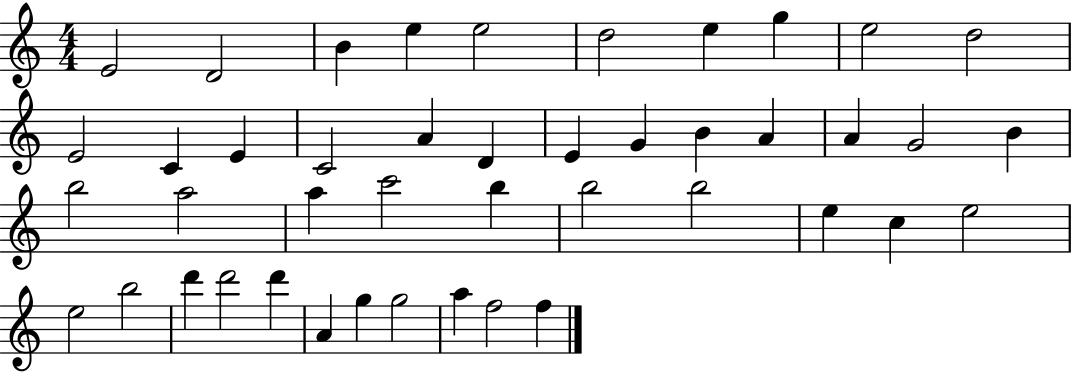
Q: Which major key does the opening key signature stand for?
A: C major